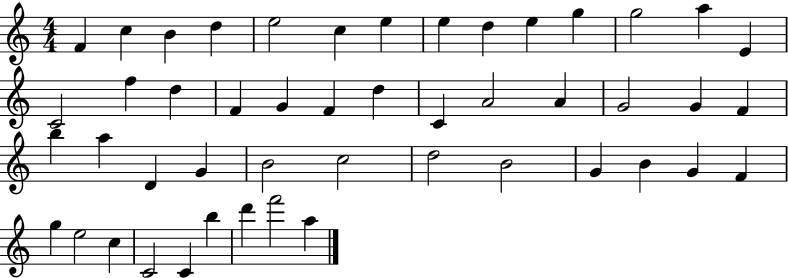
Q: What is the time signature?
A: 4/4